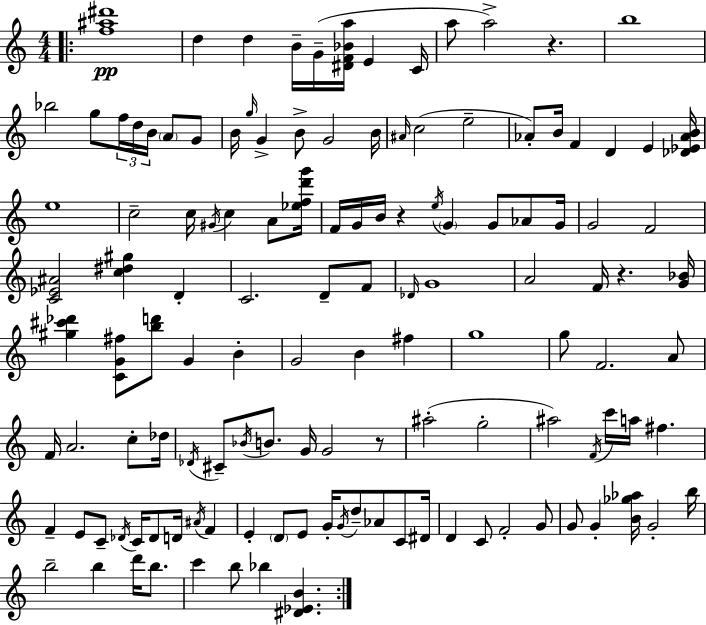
[F5,A#5,D#6]/w D5/q D5/q B4/s G4/s [D#4,F4,Bb4,A5]/s E4/q C4/s A5/e A5/h R/q. B5/w Bb5/h G5/e 3(F5/s D5/s B4/s) A4/e G4/e B4/s {G5/s} G4/q B4/e G4/h B4/s {A#4/s} C5/h E5/h Ab4/e B4/s F4/q D4/q E4/q [Db4,Eb4,Ab4,B4]/s E5/w C5/h C5/s {G#4/s} C5/q A4/e [Eb5,F5,D6,G6]/s F4/s G4/s B4/s R/q {E5/s} G4/q G4/e Ab4/e G4/s G4/h F4/h [C4,Eb4,A#4]/h [C5,D#5,G#5]/q D4/q C4/h. D4/e F4/e {Db4/s} G4/w A4/h F4/s R/q. [G4,Bb4]/s [G#5,C#6,Db6]/q [C4,G4,F#5]/e [B5,D6]/e G4/q B4/q G4/h B4/q F#5/q G5/w G5/e F4/h. A4/e F4/s A4/h. C5/e Db5/s {Db4/s} C#4/e {Bb4/s} B4/e. G4/s G4/h R/e A#5/h G5/h A#5/h {F4/s} C6/s A5/s F#5/q. F4/q E4/e C4/e {Db4/s} C4/s Db4/e D4/s {A#4/s} F4/q E4/q D4/e E4/e G4/s {G4/s} D5/e Ab4/e C4/e D#4/s D4/q C4/e F4/h G4/e G4/e G4/q [B4,Gb5,Ab5]/s G4/h B5/s B5/h B5/q D6/s B5/e. C6/q B5/e Bb5/q [D#4,Eb4,B4]/q.